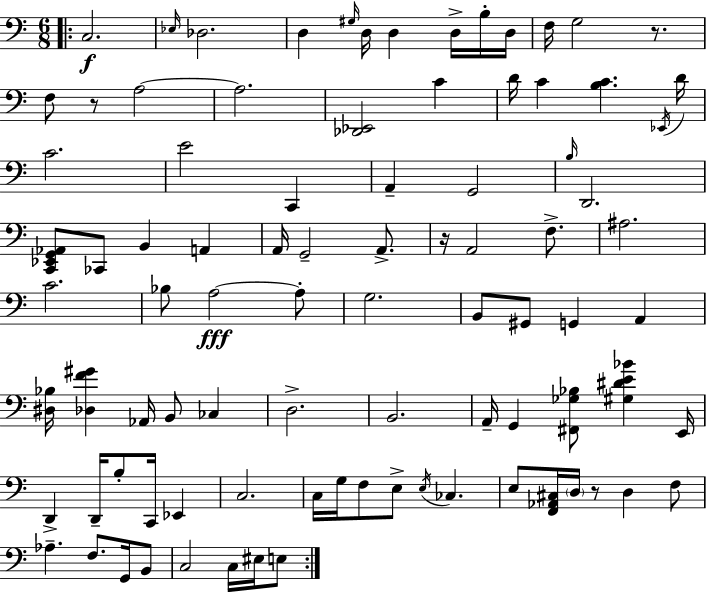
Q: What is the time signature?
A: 6/8